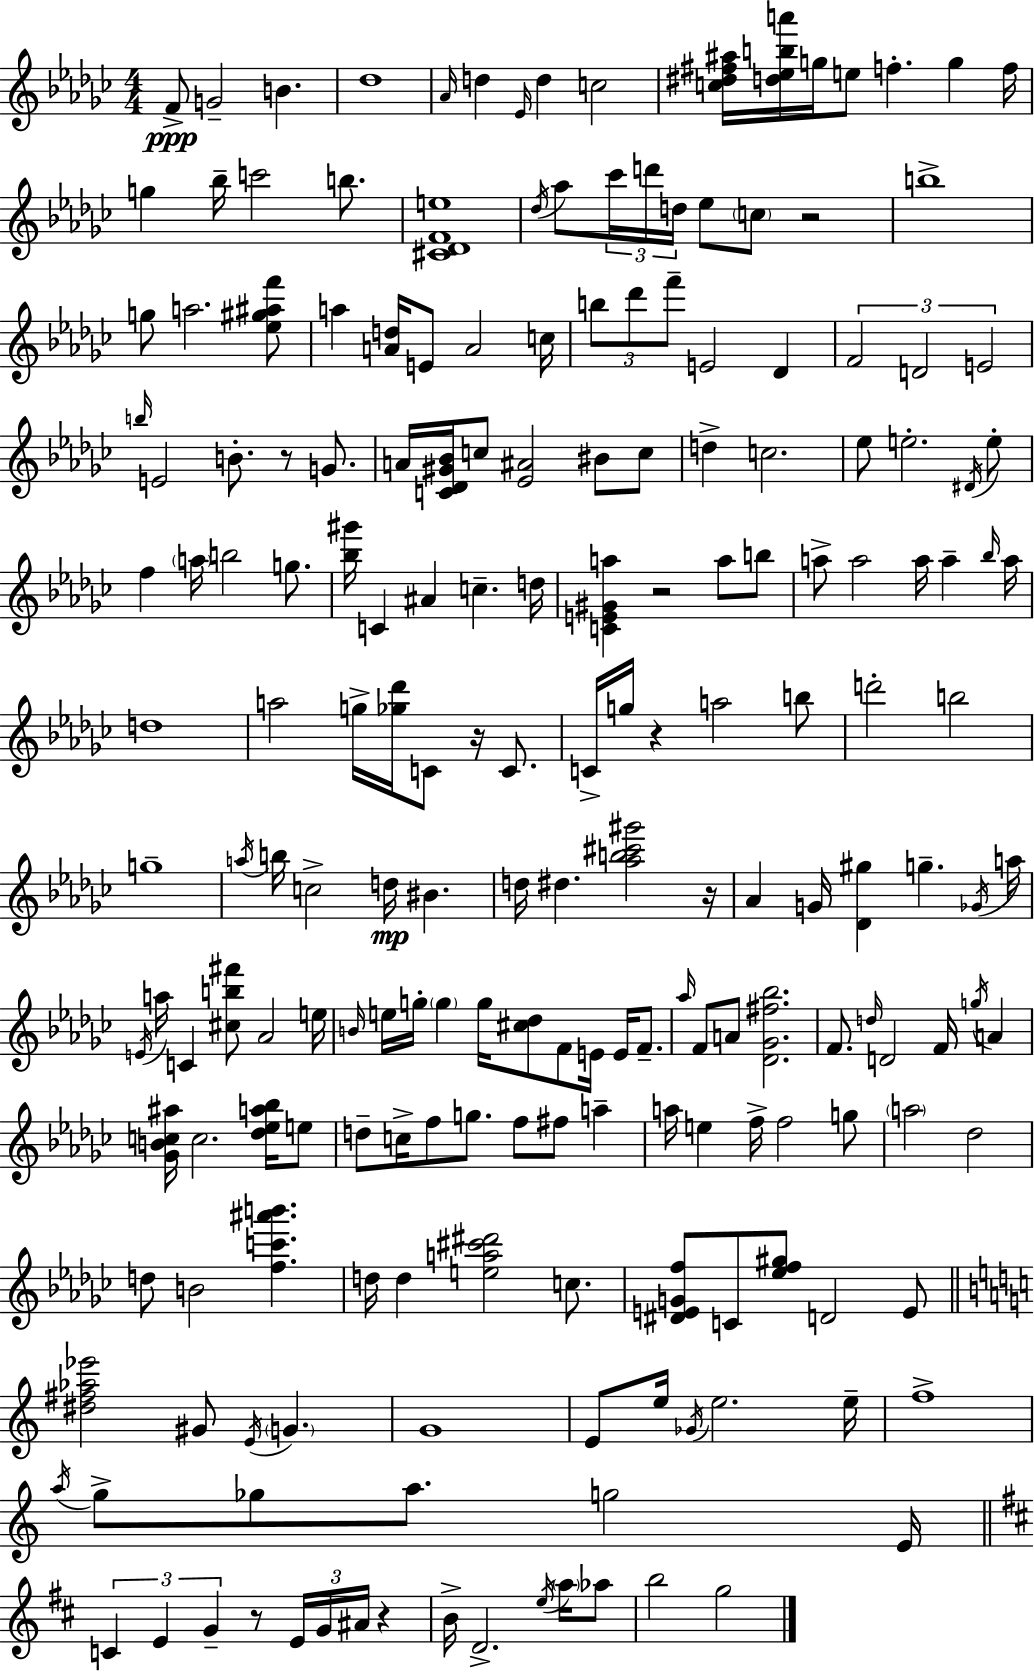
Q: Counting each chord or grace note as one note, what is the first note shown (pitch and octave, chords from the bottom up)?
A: F4